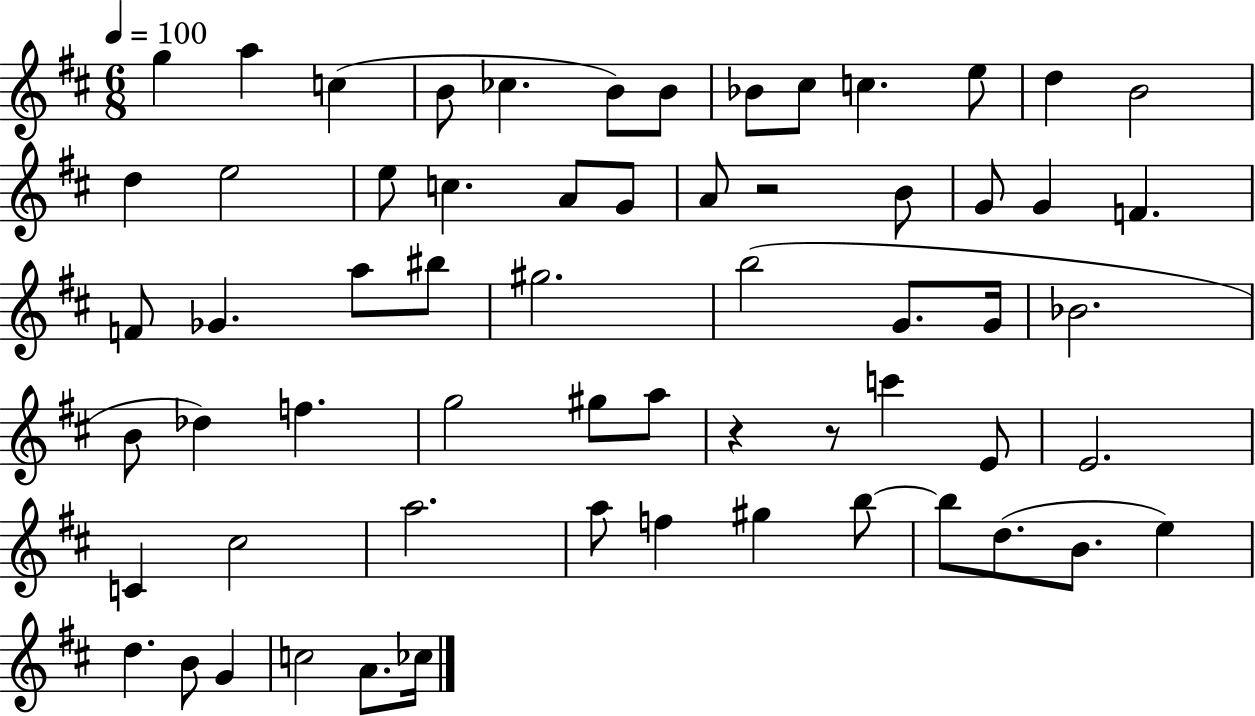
{
  \clef treble
  \numericTimeSignature
  \time 6/8
  \key d \major
  \tempo 4 = 100
  g''4 a''4 c''4( | b'8 ces''4. b'8) b'8 | bes'8 cis''8 c''4. e''8 | d''4 b'2 | \break d''4 e''2 | e''8 c''4. a'8 g'8 | a'8 r2 b'8 | g'8 g'4 f'4. | \break f'8 ges'4. a''8 bis''8 | gis''2. | b''2( g'8. g'16 | bes'2. | \break b'8 des''4) f''4. | g''2 gis''8 a''8 | r4 r8 c'''4 e'8 | e'2. | \break c'4 cis''2 | a''2. | a''8 f''4 gis''4 b''8~ | b''8 d''8.( b'8. e''4) | \break d''4. b'8 g'4 | c''2 a'8. ces''16 | \bar "|."
}